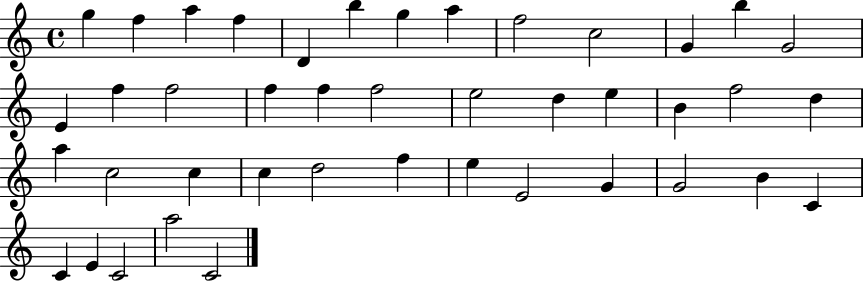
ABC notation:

X:1
T:
M:C
L:1/8
K:C
g2 f2 a2 f2 | D2 b2 g2 a2 | f4 c4 | G2 b2 G4 |
E2 f2 f4 | f2 f2 f4 | e4 d2 e2 | B2 f4 d2 |
a2 c4 c2 | c2 d4 f2 | e2 E4 G2 | G4 B2 C2 |
C2 E2 C4 | a4 C4 |]